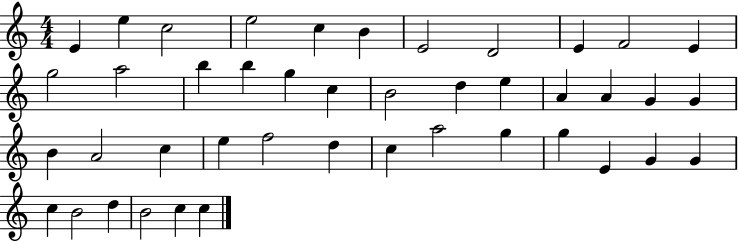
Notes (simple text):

E4/q E5/q C5/h E5/h C5/q B4/q E4/h D4/h E4/q F4/h E4/q G5/h A5/h B5/q B5/q G5/q C5/q B4/h D5/q E5/q A4/q A4/q G4/q G4/q B4/q A4/h C5/q E5/q F5/h D5/q C5/q A5/h G5/q G5/q E4/q G4/q G4/q C5/q B4/h D5/q B4/h C5/q C5/q